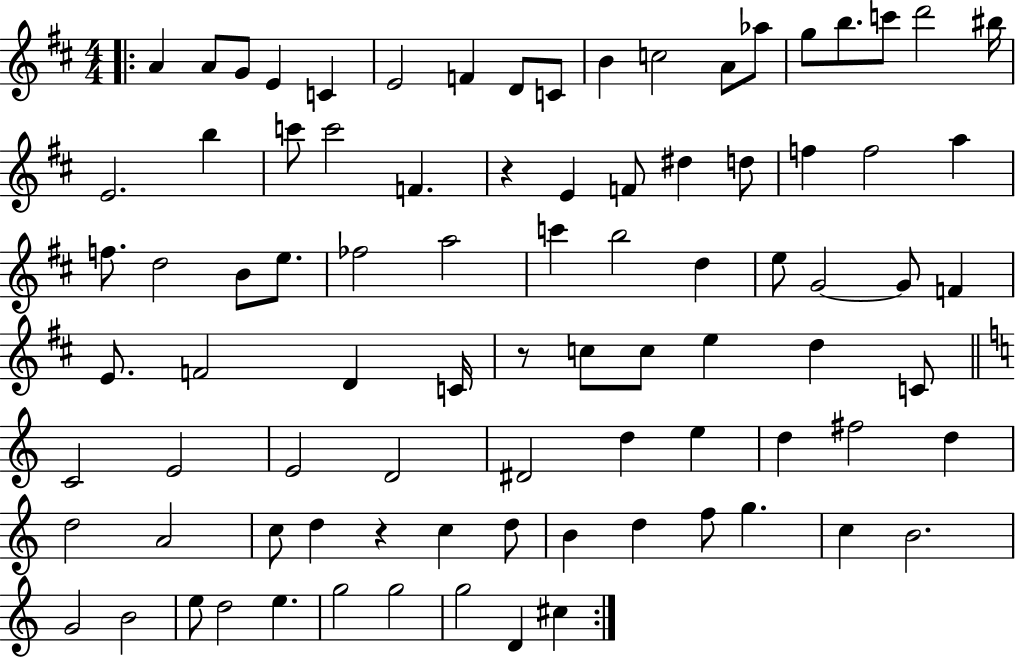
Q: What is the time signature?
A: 4/4